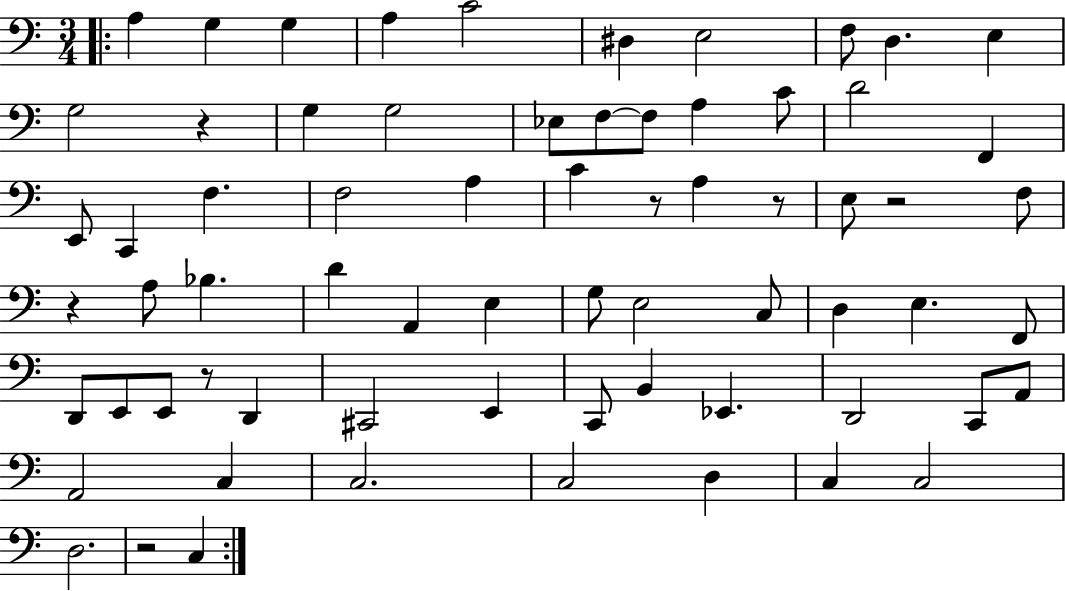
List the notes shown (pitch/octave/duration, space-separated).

A3/q G3/q G3/q A3/q C4/h D#3/q E3/h F3/e D3/q. E3/q G3/h R/q G3/q G3/h Eb3/e F3/e F3/e A3/q C4/e D4/h F2/q E2/e C2/q F3/q. F3/h A3/q C4/q R/e A3/q R/e E3/e R/h F3/e R/q A3/e Bb3/q. D4/q A2/q E3/q G3/e E3/h C3/e D3/q E3/q. F2/e D2/e E2/e E2/e R/e D2/q C#2/h E2/q C2/e B2/q Eb2/q. D2/h C2/e A2/e A2/h C3/q C3/h. C3/h D3/q C3/q C3/h D3/h. R/h C3/q